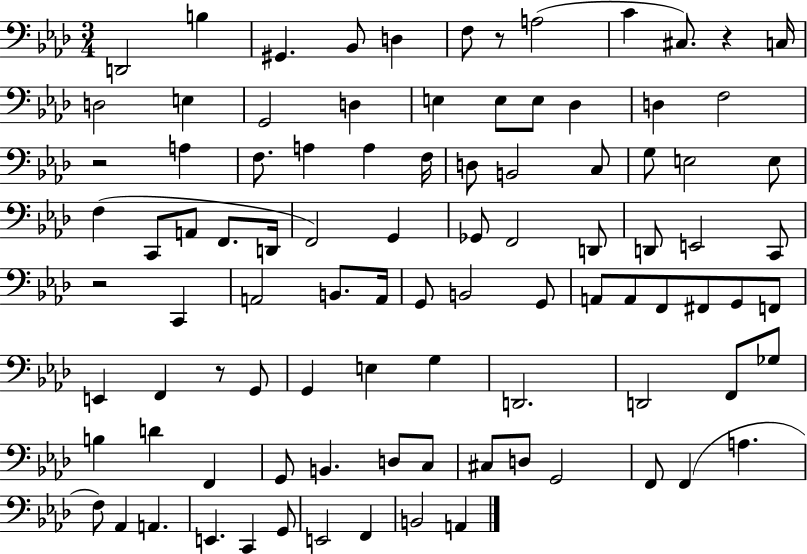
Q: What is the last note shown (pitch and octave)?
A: A2